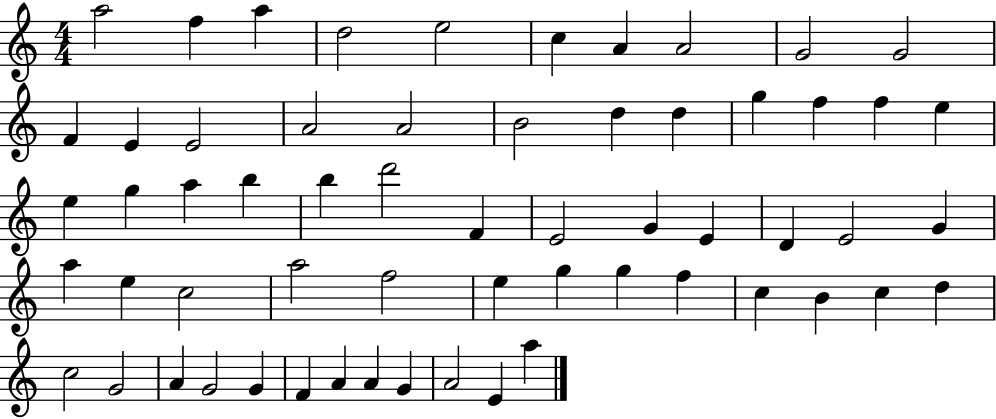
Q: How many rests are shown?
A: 0